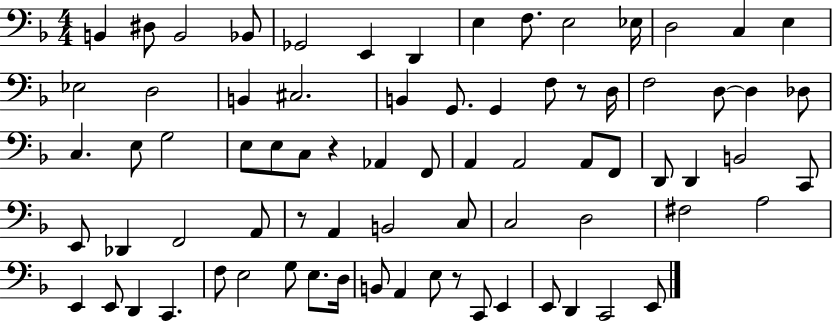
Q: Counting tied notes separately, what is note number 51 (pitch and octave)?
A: C3